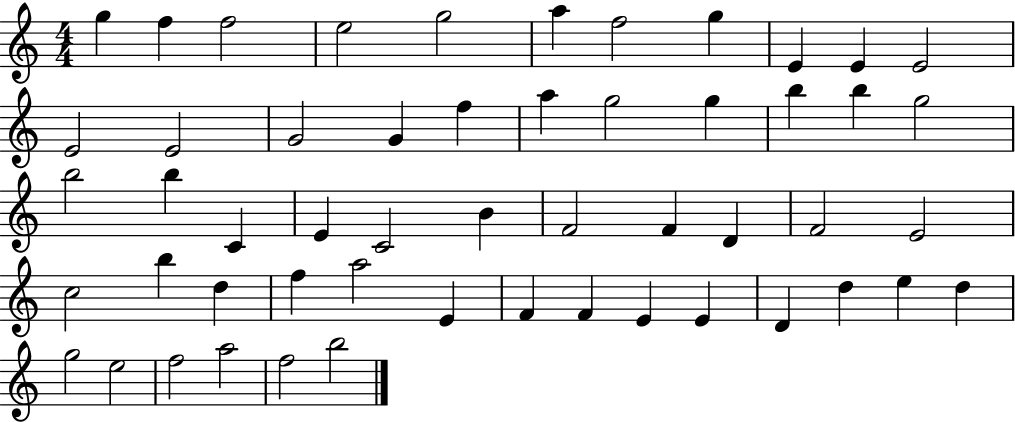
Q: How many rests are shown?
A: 0